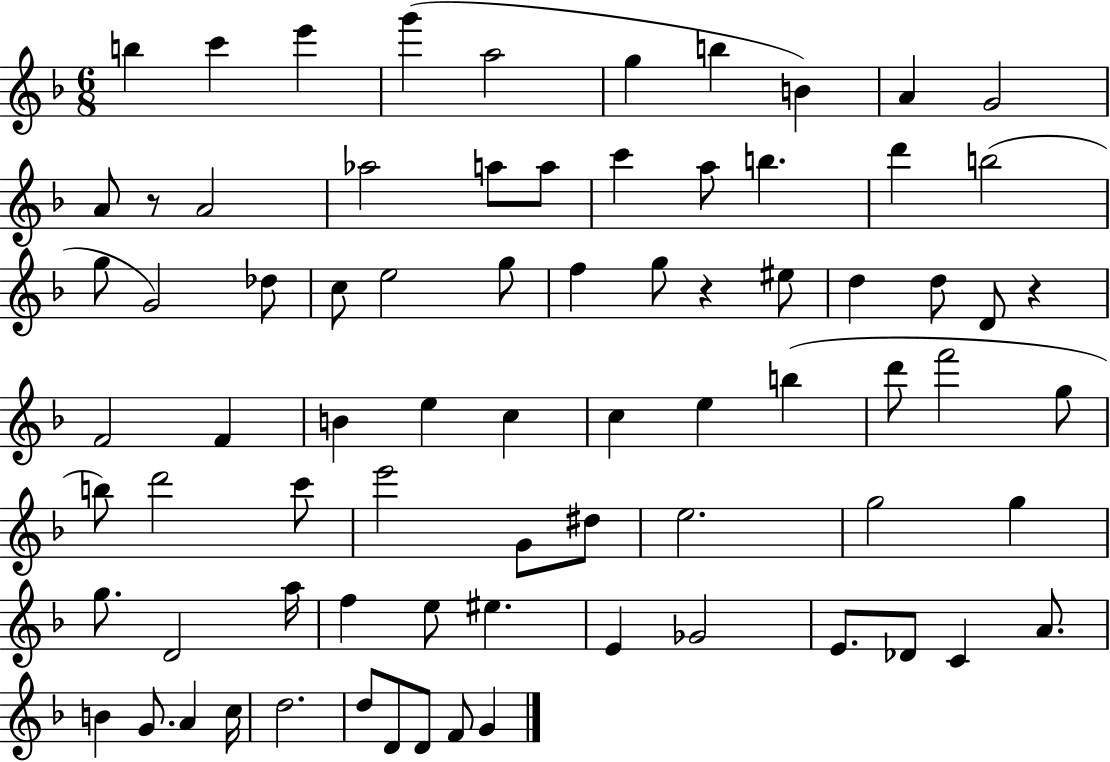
B5/q C6/q E6/q G6/q A5/h G5/q B5/q B4/q A4/q G4/h A4/e R/e A4/h Ab5/h A5/e A5/e C6/q A5/e B5/q. D6/q B5/h G5/e G4/h Db5/e C5/e E5/h G5/e F5/q G5/e R/q E#5/e D5/q D5/e D4/e R/q F4/h F4/q B4/q E5/q C5/q C5/q E5/q B5/q D6/e F6/h G5/e B5/e D6/h C6/e E6/h G4/e D#5/e E5/h. G5/h G5/q G5/e. D4/h A5/s F5/q E5/e E#5/q. E4/q Gb4/h E4/e. Db4/e C4/q A4/e. B4/q G4/e. A4/q C5/s D5/h. D5/e D4/e D4/e F4/e G4/q